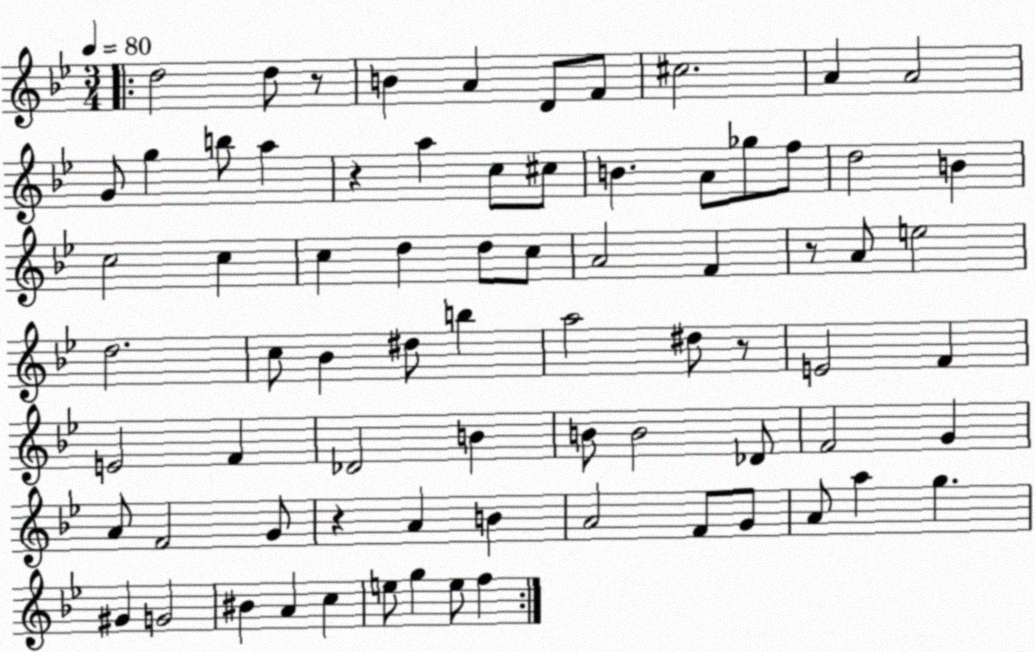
X:1
T:
M:3/4
L:1/8
Q:1/4=80
K:Bb
|: d4 d z | =B2 A2 D F | ^c6 | A2 A4 |
G g2 =b a2 | z2 a2 c ^c | =B3 A _g f | d4 =B2 |
c4 c2 | c2 d2 d c | A4 F2 | z A =e4 |
d6 | c B2 ^d =b2 | a4 ^d z | =E4 F2 |
=E4 F2 | _D4 =B2 | =B =B4 _D | F4 G2 |
A F4 G | z2 A2 =B2 | A4 F G | A a2 g3 |
^G2 =G4 | ^B2 A2 c2 | =e g2 =e f2 :|